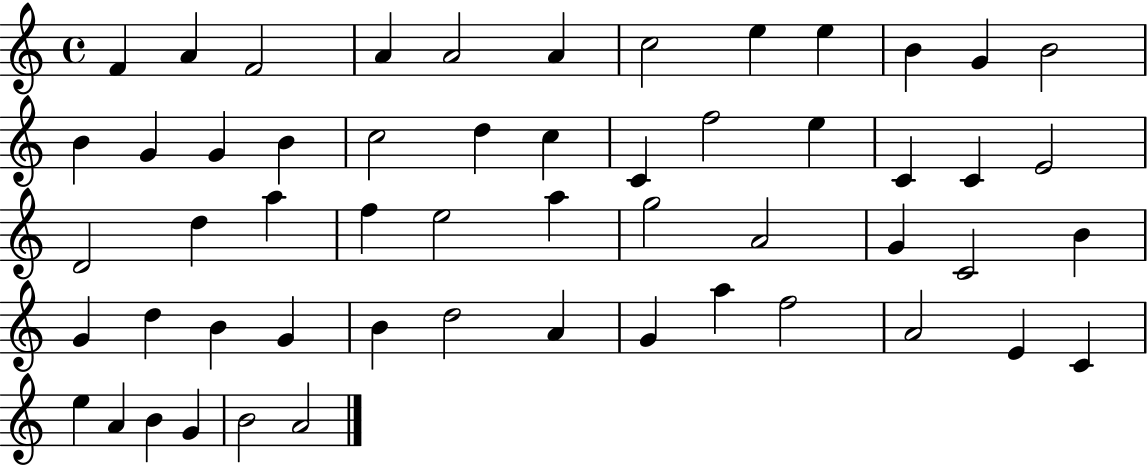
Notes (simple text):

F4/q A4/q F4/h A4/q A4/h A4/q C5/h E5/q E5/q B4/q G4/q B4/h B4/q G4/q G4/q B4/q C5/h D5/q C5/q C4/q F5/h E5/q C4/q C4/q E4/h D4/h D5/q A5/q F5/q E5/h A5/q G5/h A4/h G4/q C4/h B4/q G4/q D5/q B4/q G4/q B4/q D5/h A4/q G4/q A5/q F5/h A4/h E4/q C4/q E5/q A4/q B4/q G4/q B4/h A4/h